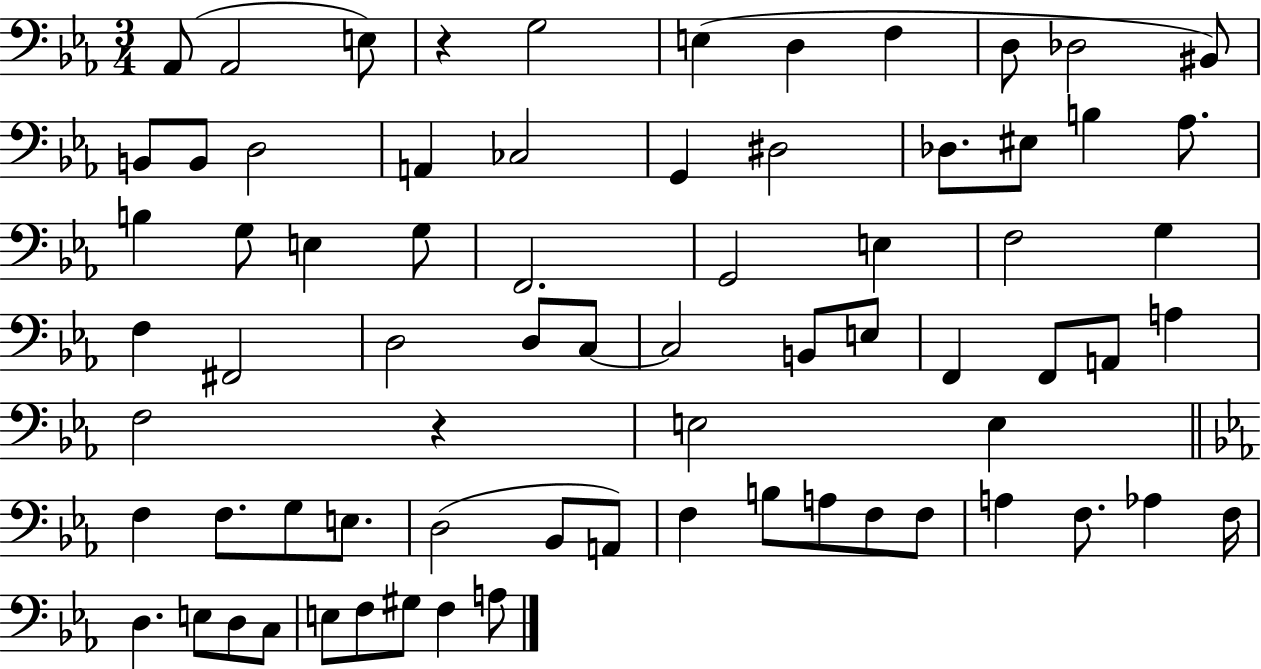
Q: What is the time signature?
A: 3/4